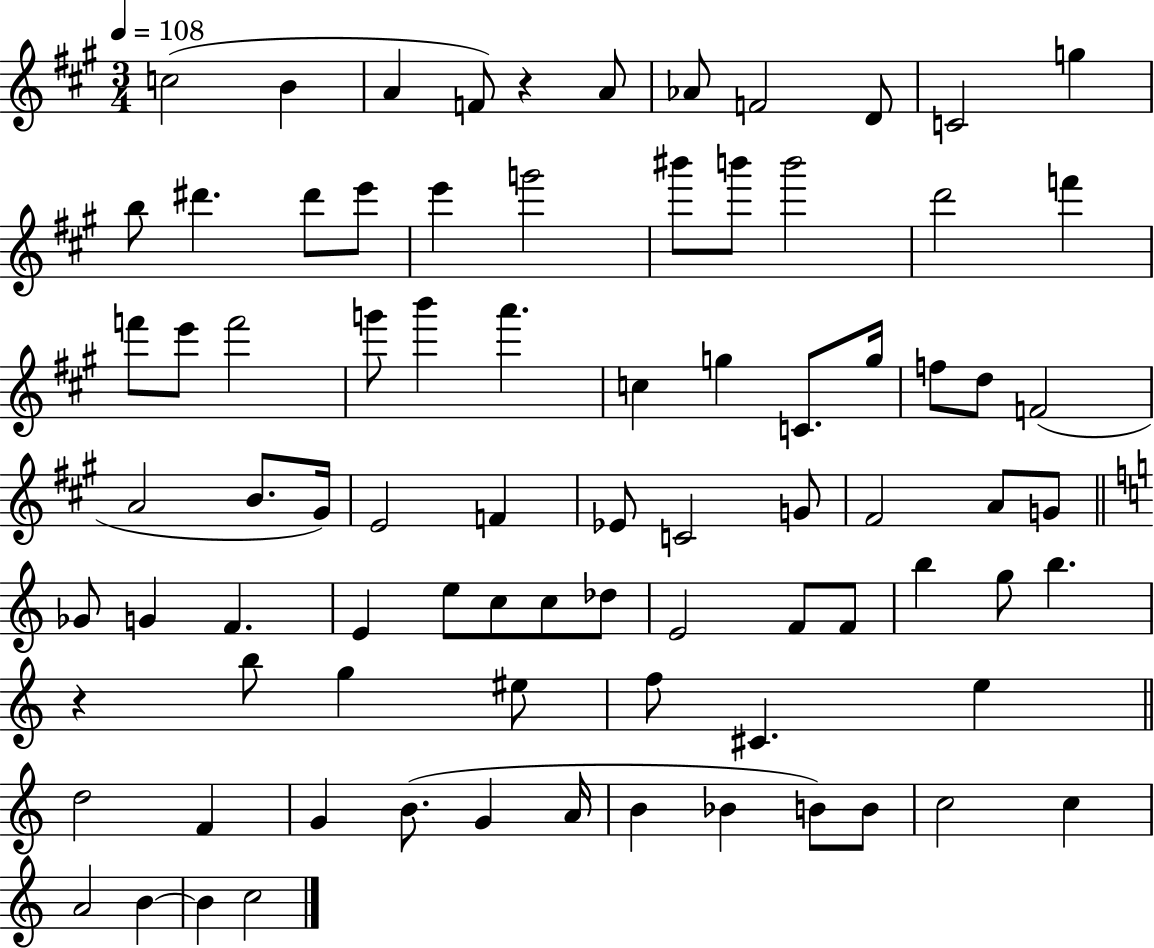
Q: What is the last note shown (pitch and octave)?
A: C5